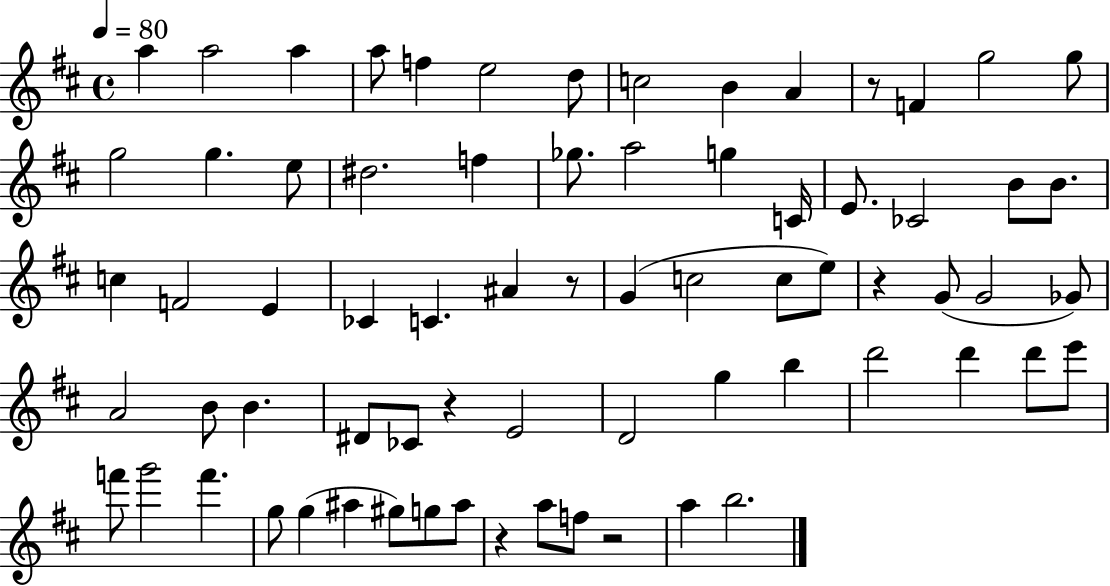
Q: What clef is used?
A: treble